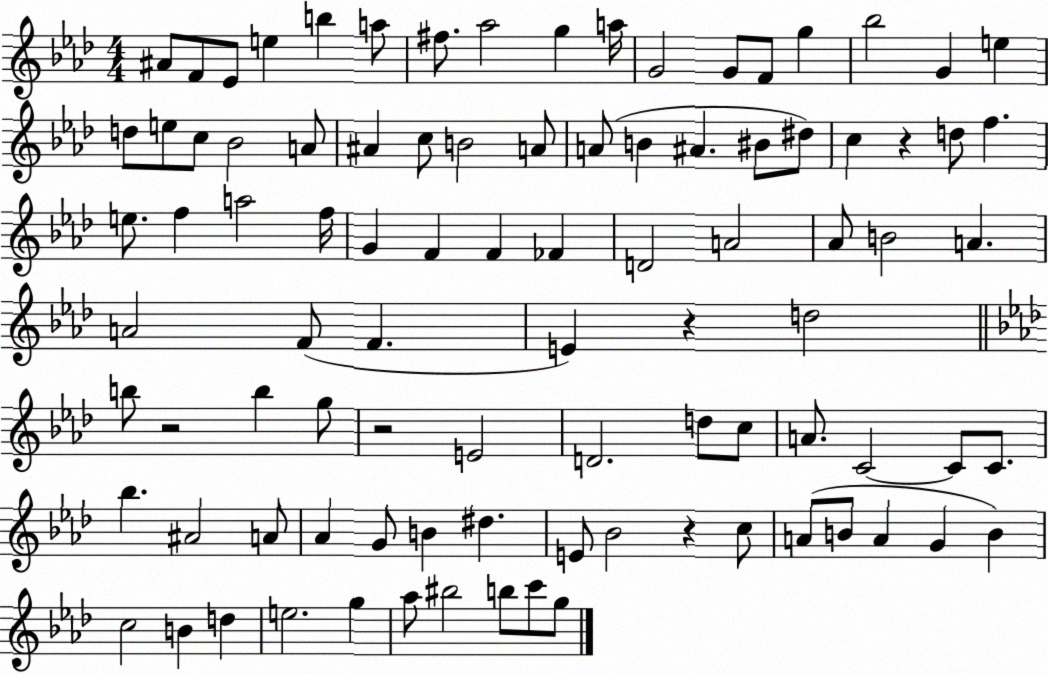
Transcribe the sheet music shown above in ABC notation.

X:1
T:
M:4/4
L:1/8
K:Ab
^A F E =e2 =b2 =a | ^f3/2 a4 g2 =a/2 | G4 G F g2 | b4 G2 =e2 |
=d =e c B4 =A | ^A2 c =B4 =A | (=A =B2 ^A3 ^B ^d) | c2 z2 =d f3 |
=e3/2 f2 =a4 f/2 | G2 F2 F2 _F2 | =D4 =A4 | A =B4 =A3 |
=A4 (F F3 | =E2) z2 =d4 ||
K:Ab
=b z4 =b2 g | z4 =E4 | =D6 =d c | =A3/2 C4- C C3/2 |
b3 ^A4 =A | A2 G =B2 ^d3 | =E B4 z2 c | (=A =B =A2 G2 =B2) |
c4 =B2 =d2 | =e6 g2 | a ^b4 =b c' g |]